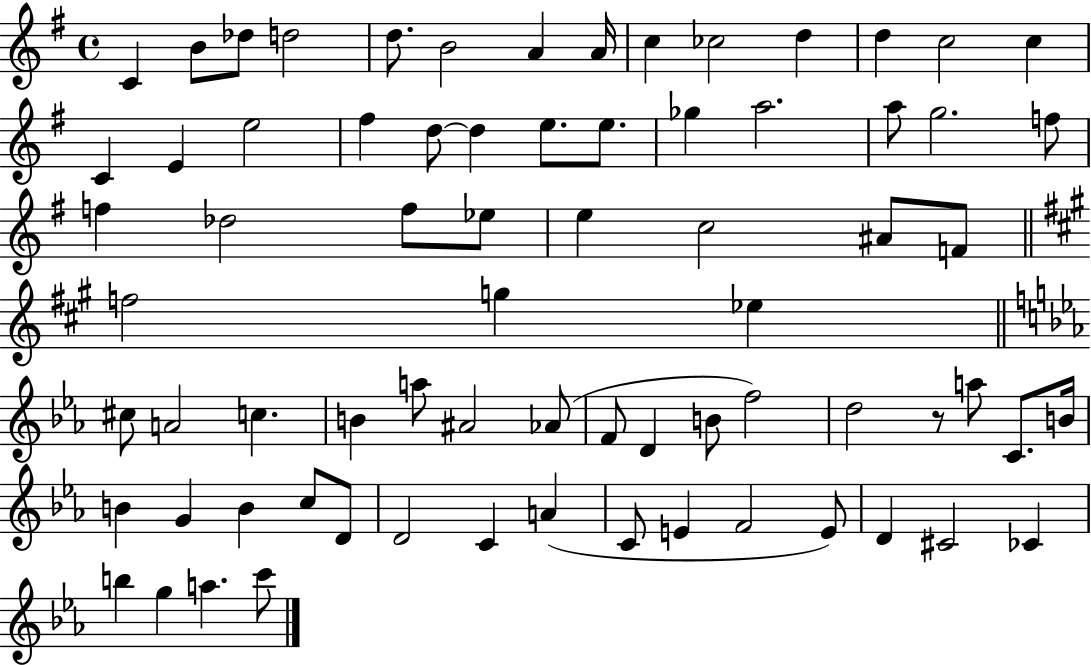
X:1
T:
M:C
L:1/8
K:G
C2 B _d =d4 | d3/2 B4 A2 A/2 | c2 _c4 d2 | d2 c4 c2 |
C2 E2 e4 | f2 d- d2 e3/2 e3/2 | _g2 a6 | a g6 =f |
=f2 _d4 =f _e | e2 c4 ^A =F ||
K:A
=f4 =g2 _e2 ||
K:Eb
^c =A4 =c3 | =B2 =a ^A4 (_A | F D2 =B f4) | d4 z =a C3/2 =B/2 |
=B2 G2 =B2 c D | D4 C2 (=A2 | C =E2 F4 =E) | D2 ^C4 _C2 |
=b2 g2 =a3 c' |]